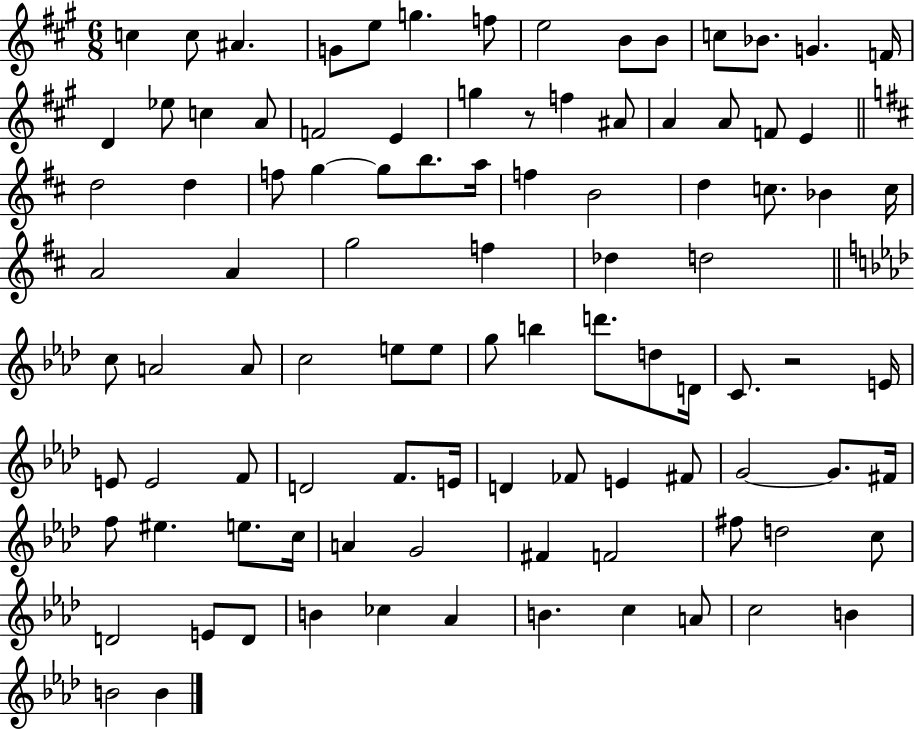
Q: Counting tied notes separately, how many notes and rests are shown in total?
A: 98